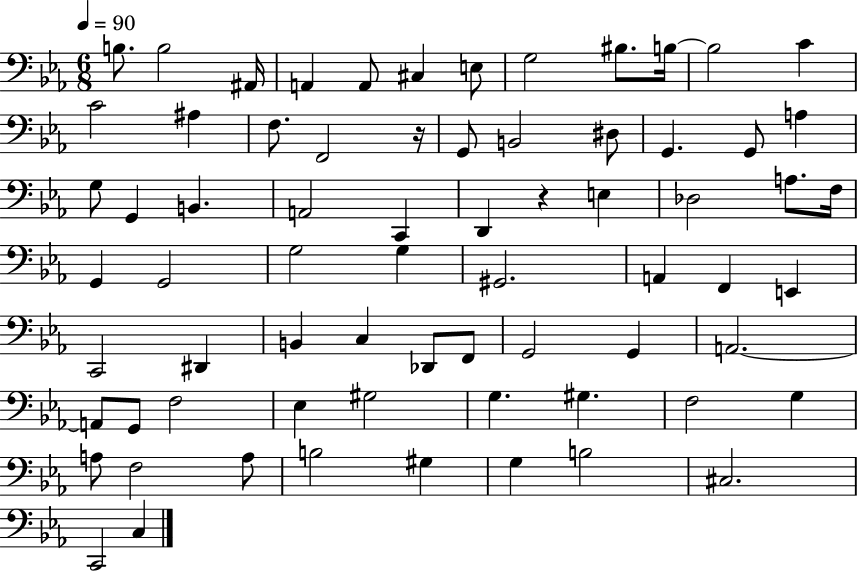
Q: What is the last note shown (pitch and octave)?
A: C3